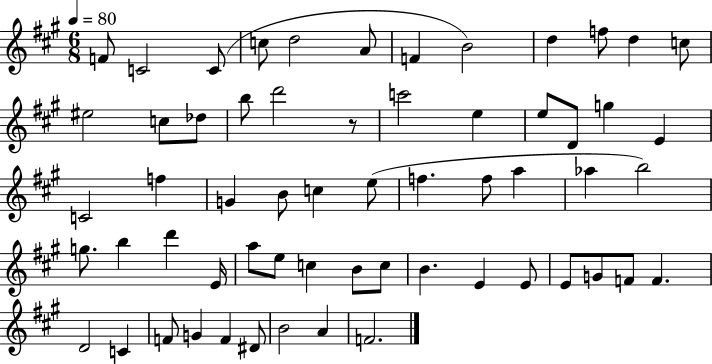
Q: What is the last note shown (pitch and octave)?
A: F4